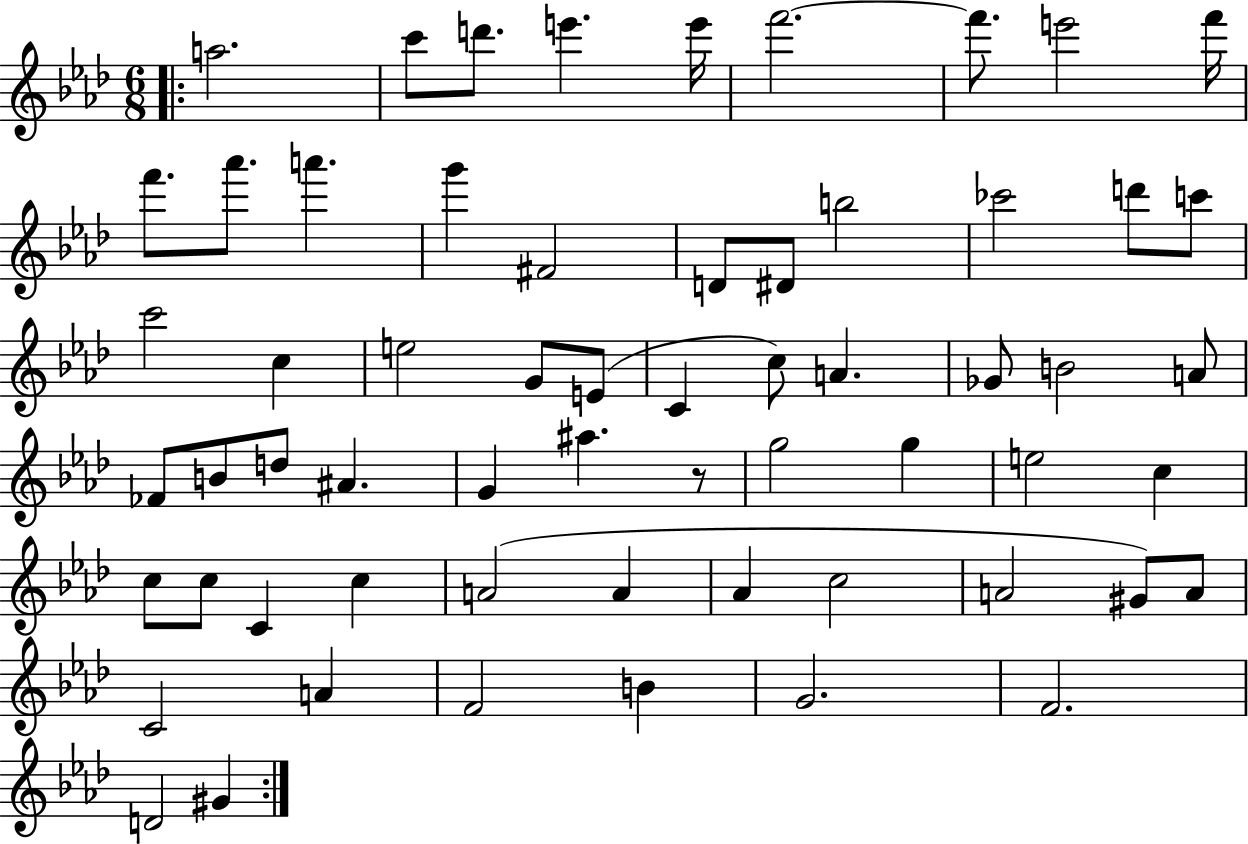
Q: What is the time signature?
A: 6/8